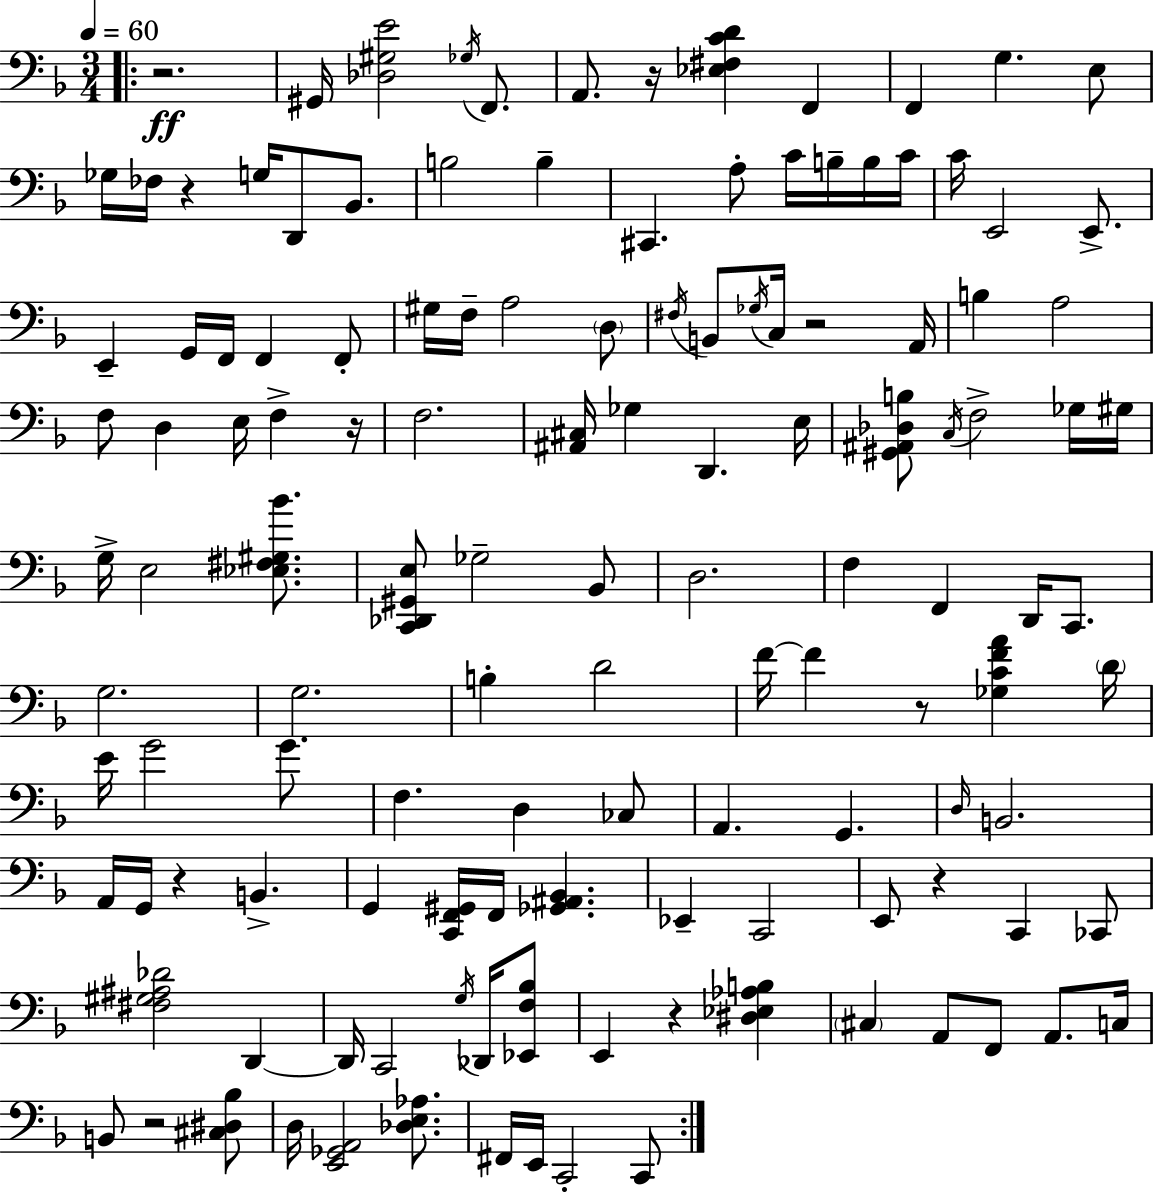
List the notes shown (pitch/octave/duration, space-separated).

R/h. G#2/s [Db3,G#3,E4]/h {Gb3/s} F2/e. A2/e. R/s [Eb3,F#3,C4,D4]/q F2/q F2/q G3/q. E3/e Gb3/s Fb3/s R/q G3/s D2/e Bb2/e. B3/h B3/q C#2/q. A3/e C4/s B3/s B3/s C4/s C4/s E2/h E2/e. E2/q G2/s F2/s F2/q F2/e G#3/s F3/s A3/h D3/e {F#3/s} B2/e {Gb3/s} C3/s R/h A2/s B3/q A3/h F3/e D3/q E3/s F3/q R/s F3/h. [A#2,C#3]/s Gb3/q D2/q. E3/s [G#2,A#2,Db3,B3]/e {C3/s} F3/h Gb3/s G#3/s G3/s E3/h [Eb3,F#3,G#3,Bb4]/e. [C2,Db2,G#2,E3]/e Gb3/h Bb2/e D3/h. F3/q F2/q D2/s C2/e. G3/h. G3/h. B3/q D4/h F4/s F4/q R/e [Gb3,C4,F4,A4]/q D4/s E4/s G4/h G4/e. F3/q. D3/q Cb3/e A2/q. G2/q. {D3/s} B2/h. A2/s G2/s R/q B2/q. G2/q [C2,F2,G#2]/s F2/s [Gb2,A#2,Bb2]/q. Eb2/q C2/h E2/e R/q C2/q Cb2/e [F#3,G#3,A#3,Db4]/h D2/q D2/s C2/h {G3/s} Db2/s [Eb2,F3,Bb3]/e E2/q R/q [D#3,Eb3,Ab3,B3]/q C#3/q A2/e F2/e A2/e. C3/s B2/e R/h [C#3,D#3,Bb3]/e D3/s [E2,Gb2,A2]/h [Db3,E3,Ab3]/e. F#2/s E2/s C2/h C2/e